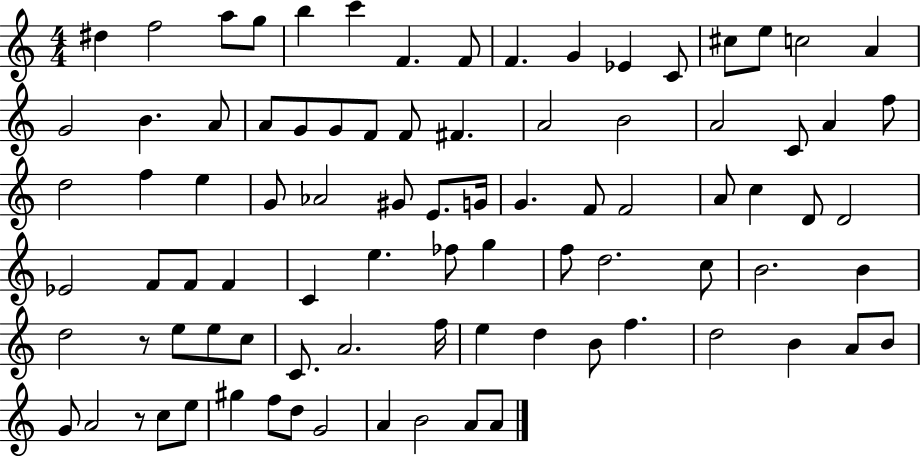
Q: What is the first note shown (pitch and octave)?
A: D#5